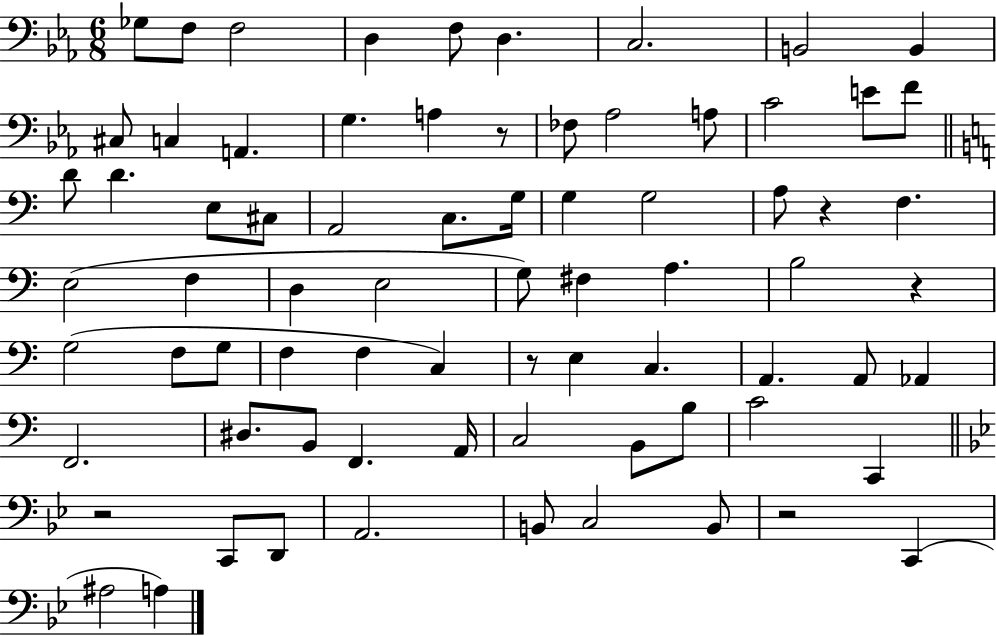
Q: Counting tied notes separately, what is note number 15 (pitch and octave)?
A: Fb3